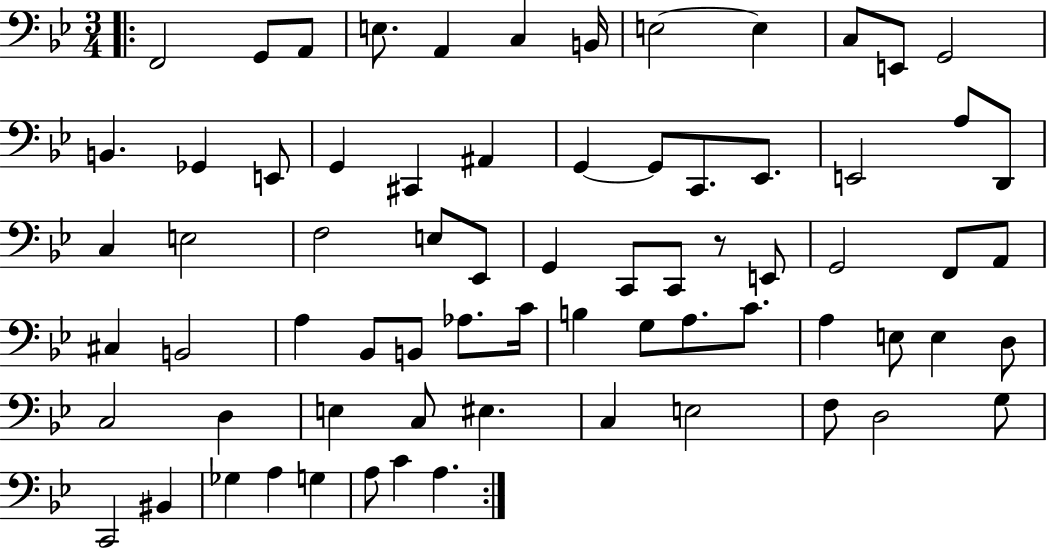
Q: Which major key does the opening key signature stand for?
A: Bb major